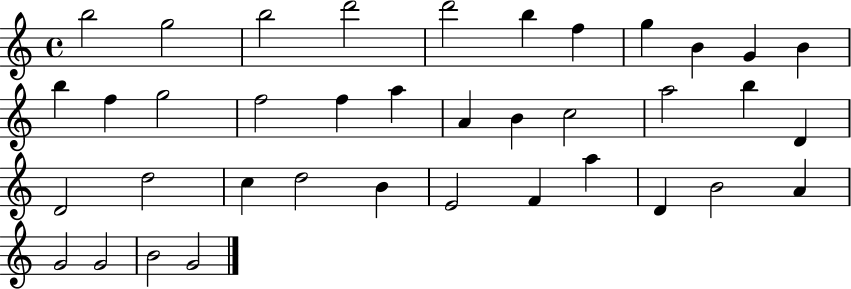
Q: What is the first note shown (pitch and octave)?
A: B5